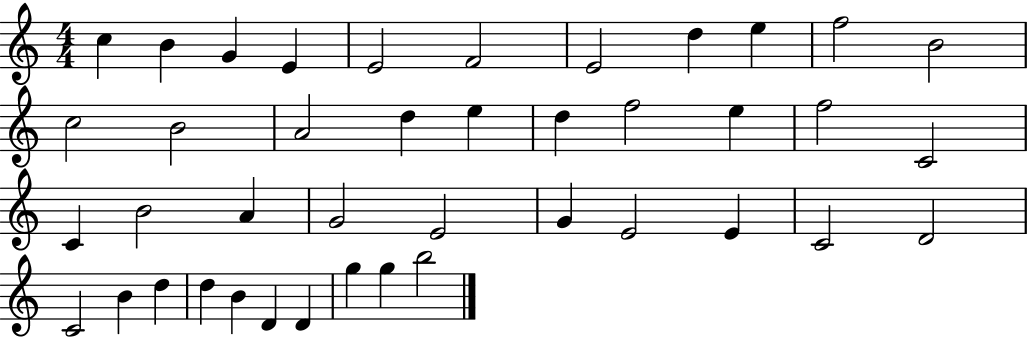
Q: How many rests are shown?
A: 0